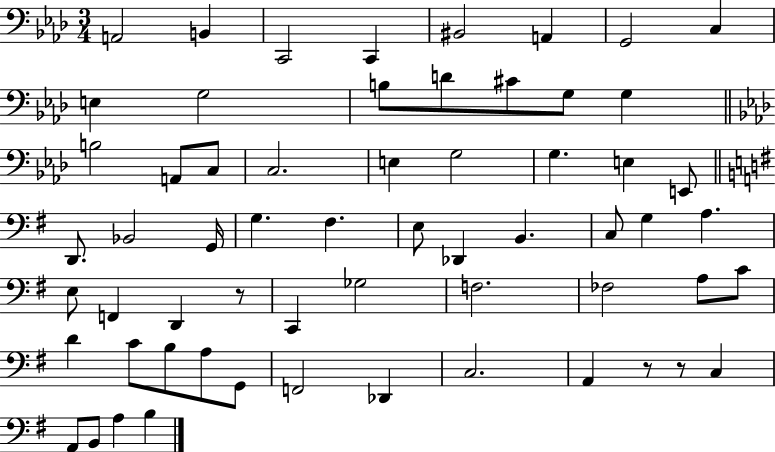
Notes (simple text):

A2/h B2/q C2/h C2/q B#2/h A2/q G2/h C3/q E3/q G3/h B3/e D4/e C#4/e G3/e G3/q B3/h A2/e C3/e C3/h. E3/q G3/h G3/q. E3/q E2/e D2/e. Bb2/h G2/s G3/q. F#3/q. E3/e Db2/q B2/q. C3/e G3/q A3/q. E3/e F2/q D2/q R/e C2/q Gb3/h F3/h. Fb3/h A3/e C4/e D4/q C4/e B3/e A3/e G2/e F2/h Db2/q C3/h. A2/q R/e R/e C3/q A2/e B2/e A3/q B3/q